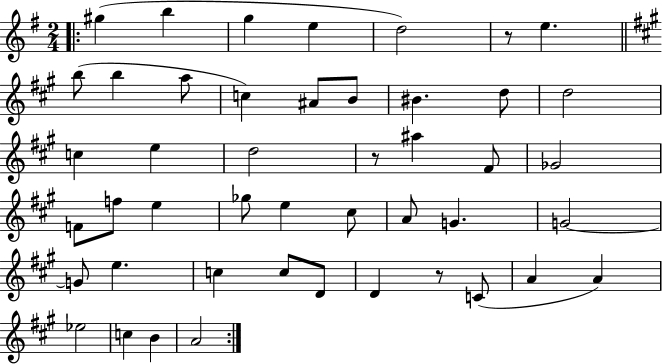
{
  \clef treble
  \numericTimeSignature
  \time 2/4
  \key g \major
  \repeat volta 2 { \bar ".|:" gis''4( b''4 | g''4 e''4 | d''2) | r8 e''4. | \break \bar "||" \break \key a \major b''8( b''4 a''8 | c''4) ais'8 b'8 | bis'4. d''8 | d''2 | \break c''4 e''4 | d''2 | r8 ais''4 fis'8 | ges'2 | \break f'8 f''8 e''4 | ges''8 e''4 cis''8 | a'8 g'4. | g'2~ | \break g'8 e''4. | c''4 c''8 d'8 | d'4 r8 c'8( | a'4 a'4) | \break ees''2 | c''4 b'4 | a'2 | }
}